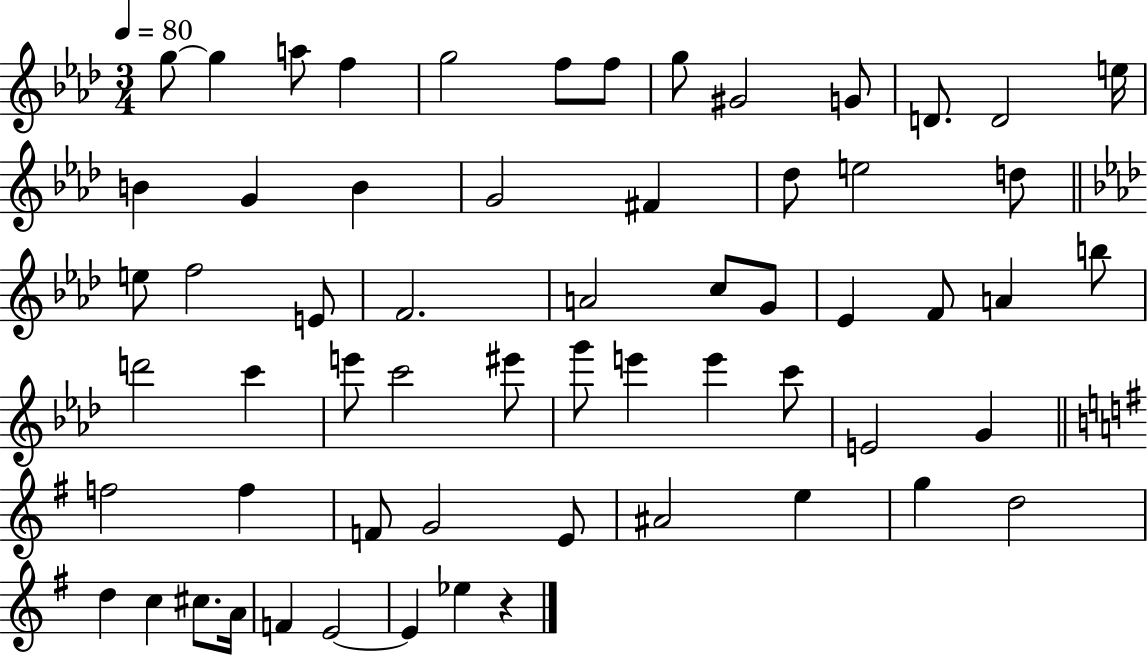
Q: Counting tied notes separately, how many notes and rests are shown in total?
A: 61